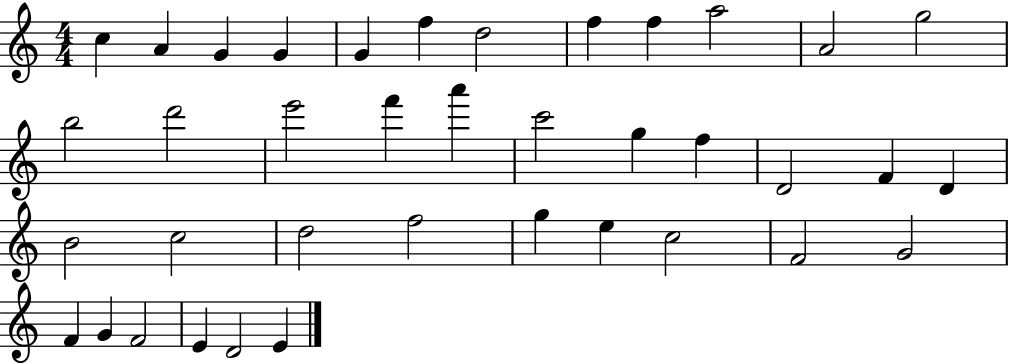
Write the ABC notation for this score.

X:1
T:
M:4/4
L:1/8
K:C
c2 A2 G2 G2 | G2 f2 d4 | f2 f2 a4 | A4 g4 |
b4 d'4 | e'4 f'2 a'2 | c'4 g2 f2 | D4 F2 D2 |
B4 c4 | d4 f4 | g2 e2 c4 | F4 G4 |
F2 G2 F4 | E2 D4 E2 |]